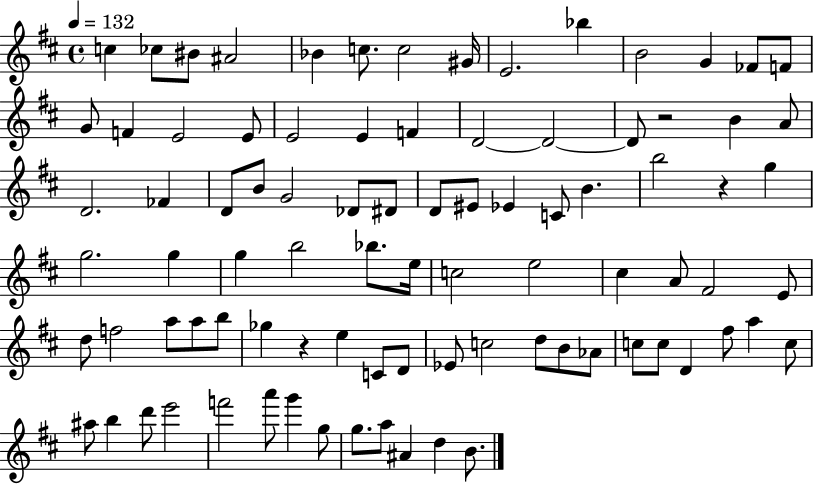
{
  \clef treble
  \time 4/4
  \defaultTimeSignature
  \key d \major
  \tempo 4 = 132
  c''4 ces''8 bis'8 ais'2 | bes'4 c''8. c''2 gis'16 | e'2. bes''4 | b'2 g'4 fes'8 f'8 | \break g'8 f'4 e'2 e'8 | e'2 e'4 f'4 | d'2~ d'2~ | d'8 r2 b'4 a'8 | \break d'2. fes'4 | d'8 b'8 g'2 des'8 dis'8 | d'8 eis'8 ees'4 c'8 b'4. | b''2 r4 g''4 | \break g''2. g''4 | g''4 b''2 bes''8. e''16 | c''2 e''2 | cis''4 a'8 fis'2 e'8 | \break d''8 f''2 a''8 a''8 b''8 | ges''4 r4 e''4 c'8 d'8 | ees'8 c''2 d''8 b'8 aes'8 | c''8 c''8 d'4 fis''8 a''4 c''8 | \break ais''8 b''4 d'''8 e'''2 | f'''2 a'''8 g'''4 g''8 | g''8. a''8 ais'4 d''4 b'8. | \bar "|."
}